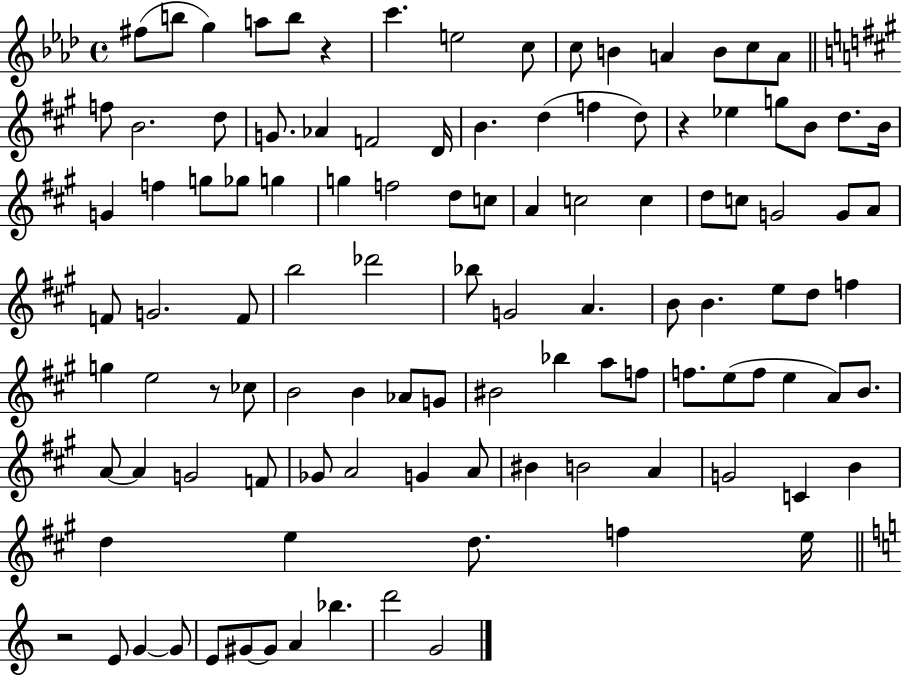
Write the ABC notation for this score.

X:1
T:
M:C
L:1/8
K:Ab
(^f =b g2) =a =b z2 | c'3 =e4 c | c =B2 =A2 =B c =A ||
K:A
=f B6 d | =G3/2 _A2 =F4 D/2 | B3 (d2 =f2 d) | z2 _e2 =g B d3/2 B/2 |
=G2 =f2 =g _g =g2 | =g2 =f4 d =c | A2 =c4 =c2 | d =c =G4 =G A |
=F =G6 =F | b4 _d'4 | _b =G4 A3 | B B3 e d =f2 |
=g2 e4 z _c | B4 B2 _A =G | ^B4 _b2 a =f | =f3/2 (e =f e2 A) B3/2 |
A- A2 =G4 =F | _G A4 =G2 A | ^B2 =B4 A2 | =G4 =C2 B2 |
d2 e2 d3/2 =f2 e/2 ||
K:C
z4 E G2- G | E ^G- ^G A2 _b3 | d'4 G4 |]